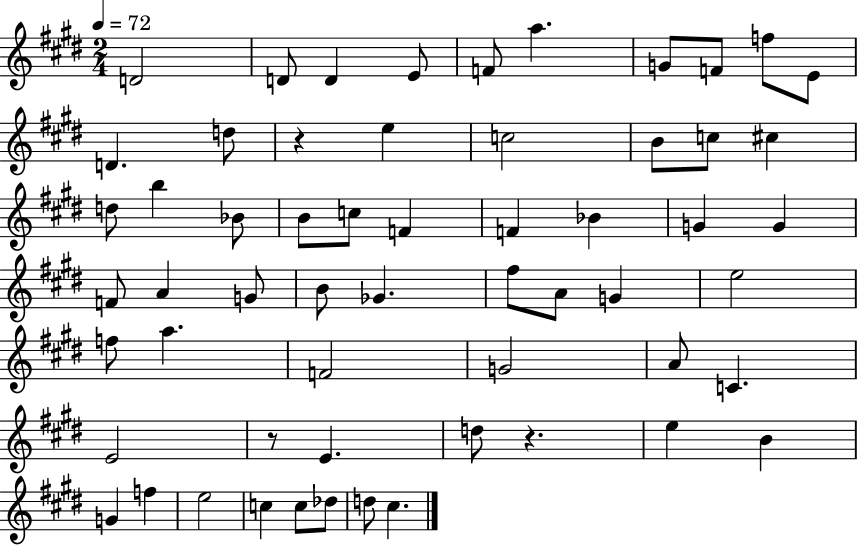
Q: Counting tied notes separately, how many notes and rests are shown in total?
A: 58